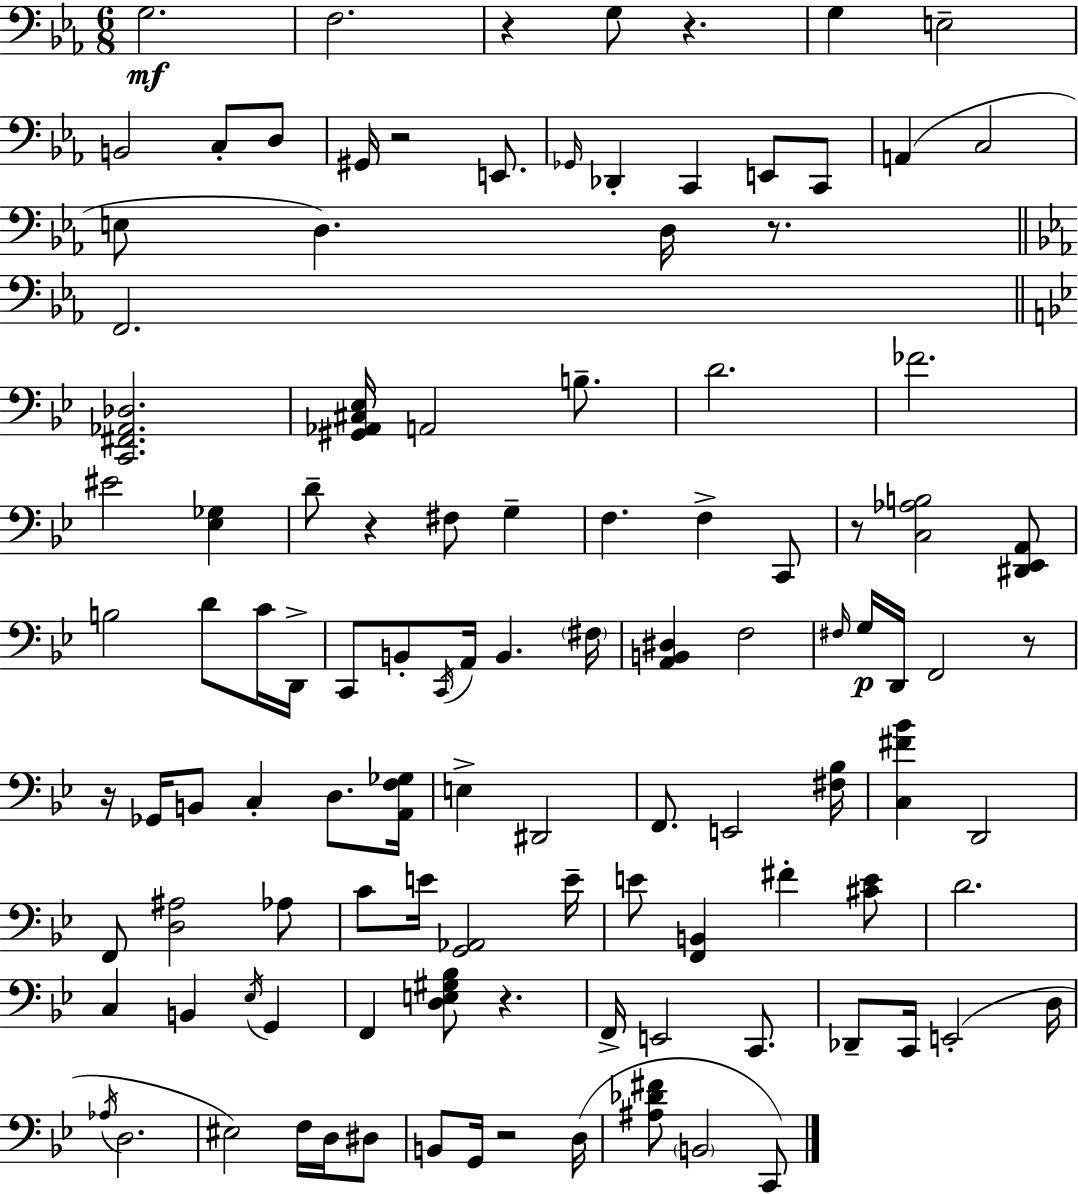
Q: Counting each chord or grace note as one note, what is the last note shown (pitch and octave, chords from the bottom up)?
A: C2